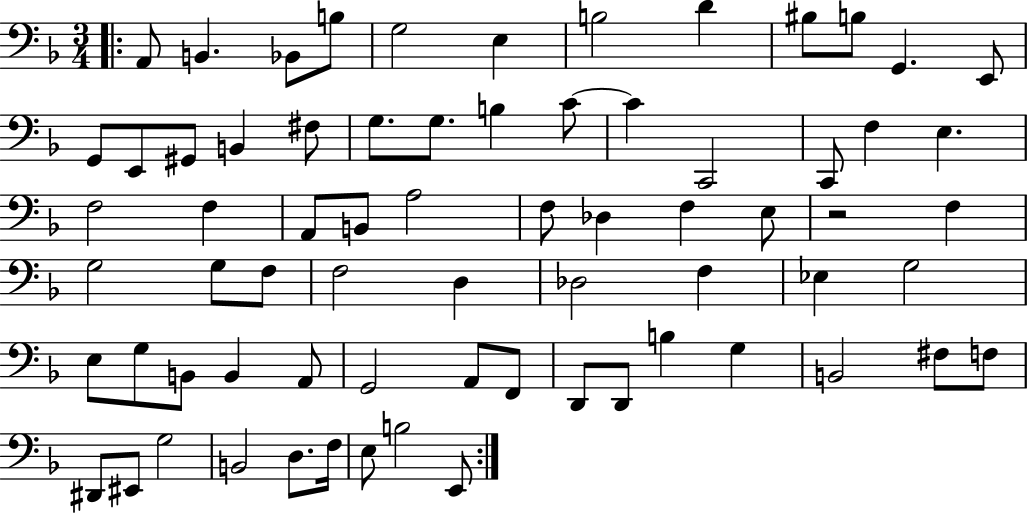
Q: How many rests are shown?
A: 1